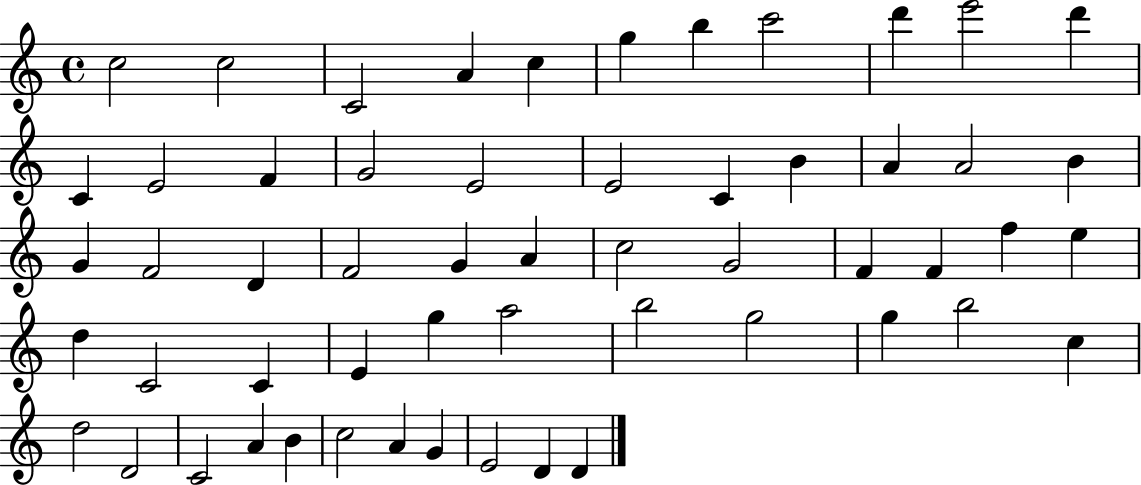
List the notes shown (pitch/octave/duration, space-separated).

C5/h C5/h C4/h A4/q C5/q G5/q B5/q C6/h D6/q E6/h D6/q C4/q E4/h F4/q G4/h E4/h E4/h C4/q B4/q A4/q A4/h B4/q G4/q F4/h D4/q F4/h G4/q A4/q C5/h G4/h F4/q F4/q F5/q E5/q D5/q C4/h C4/q E4/q G5/q A5/h B5/h G5/h G5/q B5/h C5/q D5/h D4/h C4/h A4/q B4/q C5/h A4/q G4/q E4/h D4/q D4/q